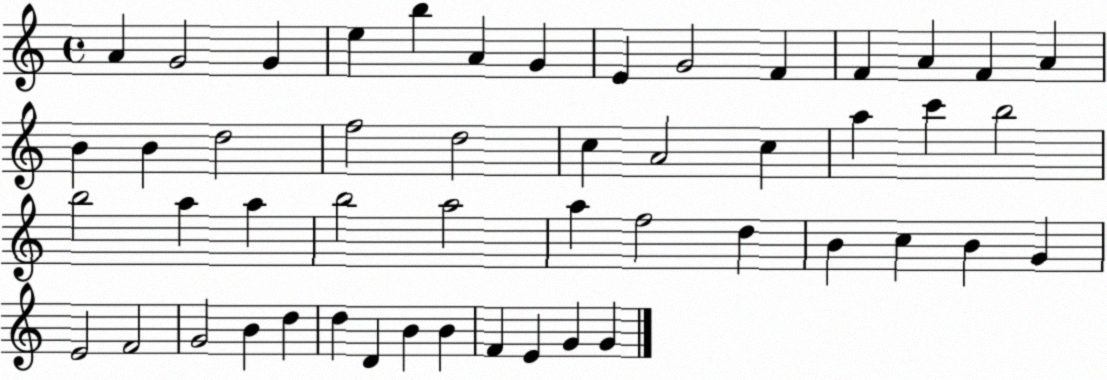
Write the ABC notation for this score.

X:1
T:
M:C
L:1/8
K:C
A2 G4 G2 | e2 b2 A2 G2 | E2 G4 F2 | F2 A2 F2 A2 |
B2 B2 d4 | f4 d4 | c2 A4 c2 | a2 c'2 b4 |
b4 a2 a2 | b4 a4 | a2 f4 d2 | B2 c2 B2 G2 |
E4 F4 | G4 B2 d2 | d2 D2 B2 B2 | F2 E2 G2 G2 |]